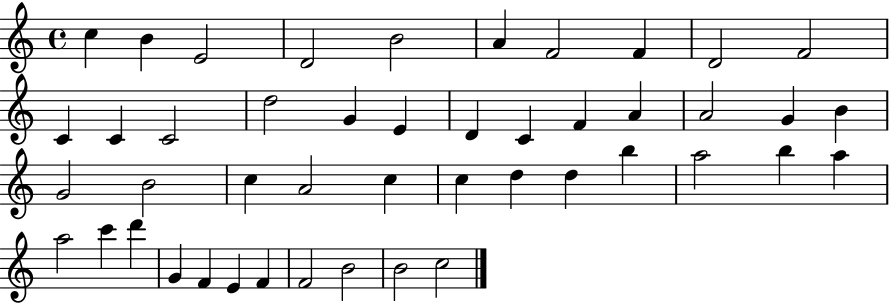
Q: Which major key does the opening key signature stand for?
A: C major